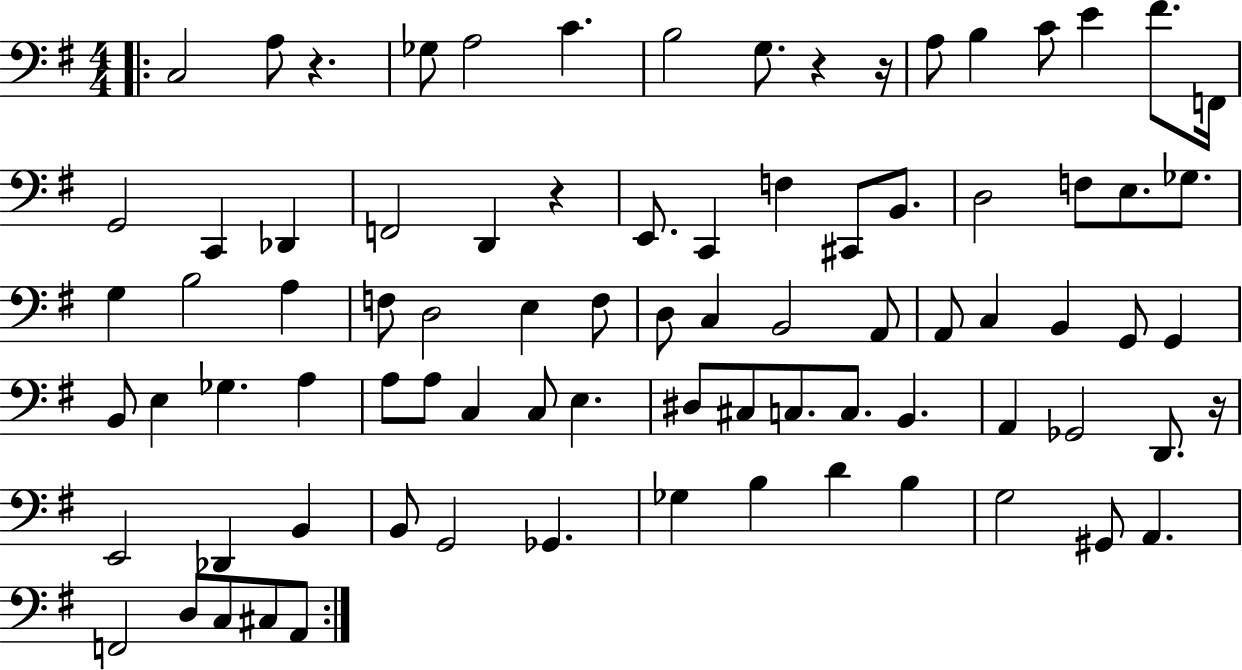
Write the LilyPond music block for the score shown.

{
  \clef bass
  \numericTimeSignature
  \time 4/4
  \key g \major
  \repeat volta 2 { \bar ".|:" c2 a8 r4. | ges8 a2 c'4. | b2 g8. r4 r16 | a8 b4 c'8 e'4 fis'8. f,16 | \break g,2 c,4 des,4 | f,2 d,4 r4 | e,8. c,4 f4 cis,8 b,8. | d2 f8 e8. ges8. | \break g4 b2 a4 | f8 d2 e4 f8 | d8 c4 b,2 a,8 | a,8 c4 b,4 g,8 g,4 | \break b,8 e4 ges4. a4 | a8 a8 c4 c8 e4. | dis8 cis8 c8. c8. b,4. | a,4 ges,2 d,8. r16 | \break e,2 des,4 b,4 | b,8 g,2 ges,4. | ges4 b4 d'4 b4 | g2 gis,8 a,4. | \break f,2 d8 c8 cis8 a,8 | }
}